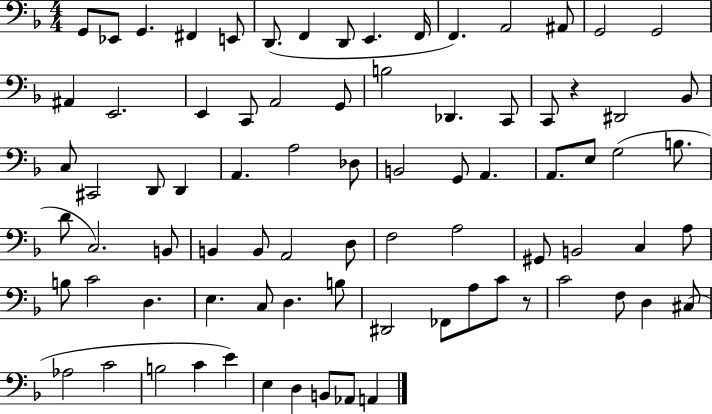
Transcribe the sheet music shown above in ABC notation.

X:1
T:
M:4/4
L:1/8
K:F clef=bass
G,, _E,, G,,3 ^F,,2 =E,, | (D,,3/2 F,,2 D,, E,,3 F,,/2 | F,,3) A,,4 ^A,, | G,,4 G,,4 |
^A,,2 E,,6 | E,,2 C,, A,,4 G,, | =B,4 _D,,3 C,, | C,, z2 ^D,,4 B,, |
C, ^C,,4 D,, D,,2 | A,,3 A,4 _D, | =B,,4 G,, A,,3 | A,,3/2 E, (G,4 =B,3/2 |
D C,6) =B,, | =B,,2 =B,, A,,4 D, | F,4 A,4 | ^G,, =B,,4 C,2 A, |
=B, C4 D,3 | E,3 C, D,3 =B, | ^D,,4 _F,, A, C z | C4 F, D,2 (^C, |
_A,4 C4 | =B,4 C2 E2) | E,2 D,2 =B,, _A,, =A,,2 |]